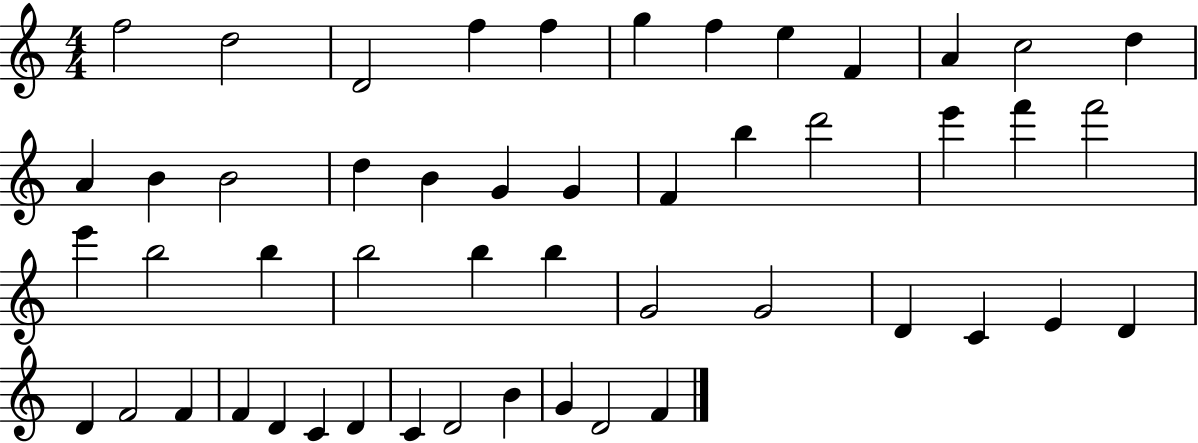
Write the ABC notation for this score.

X:1
T:
M:4/4
L:1/8
K:C
f4 d4 | D4 f2 f2 | g2 f2 e2 F2 | A2 c4 d2 |
A2 B2 B4 | d2 B2 G2 G2 | F2 b2 d'4 | e'2 f'2 f'4 |
e'2 b4 b2 | b4 b2 b2 | G4 G4 | D2 C2 E2 D2 |
D2 F4 F2 | F2 D2 C2 D2 | C2 D4 B2 | G2 D4 F2 |]